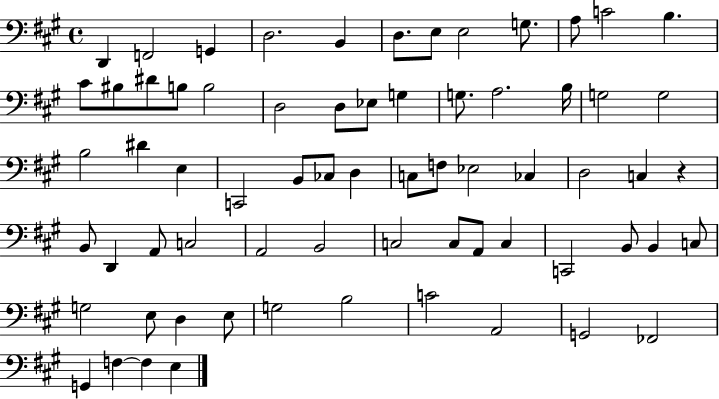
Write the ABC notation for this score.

X:1
T:
M:C
L:1/8
K:A clef=bass
D,,2 =F,,4 =G,,2 | D,6 B,,2 | D,3/2 E, E,4 =G,3/2 | A, =C4 B,3 |
C ^B, ^D =B, =B,4 | D,4 D, _E, =G,2 | =G,3/2 A,6 B,/2 | =G,4 =G,4 |
B,4 ^D2 E,2 | =C,,4 B,, _C, D,2 | =C, =F, _E,4 _C,2 | D,4 =C,2 z2 |
B,, D,,2 A,, =C,4 | A,,4 B,,4 | =C,4 =C, A,, =C,2 | =C,,4 B,, B,,2 =C, |
=G,4 E, D,2 E, | =G,4 B,4 | =C4 A,,4 | =G,,4 _F,,4 |
=G,,2 =F,2- =F,2 E,2 |]